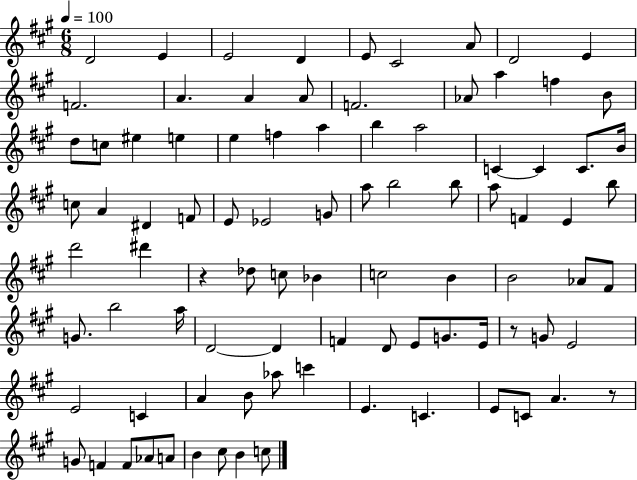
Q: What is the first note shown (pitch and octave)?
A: D4